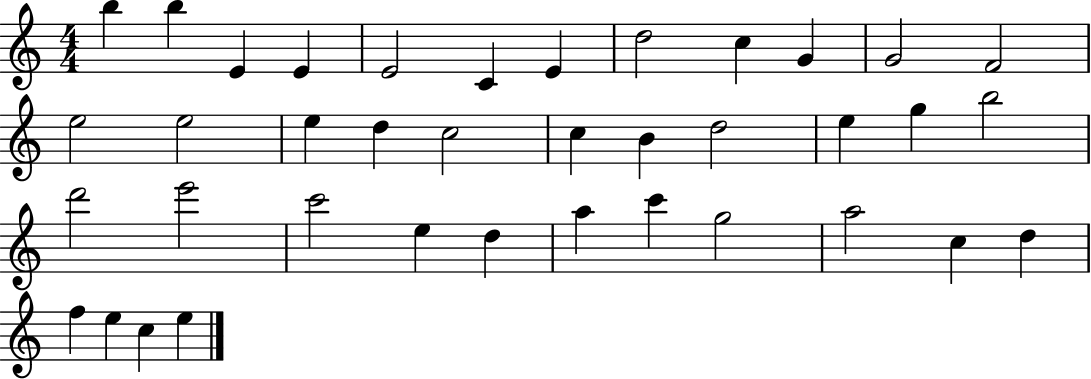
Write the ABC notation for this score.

X:1
T:
M:4/4
L:1/8
K:C
b2 b2 E2 E2 | E4 C2 E2 | d4 c2 G2 | G4 F4 |
e4 e4 | e2 d2 c4 | c2 B2 d4 | e2 g2 b4 |
d'4 e'4 | c'4 e2 d2 | a2 c'2 g4 | a4 c2 d2 |
f2 e2 c2 e2 |]